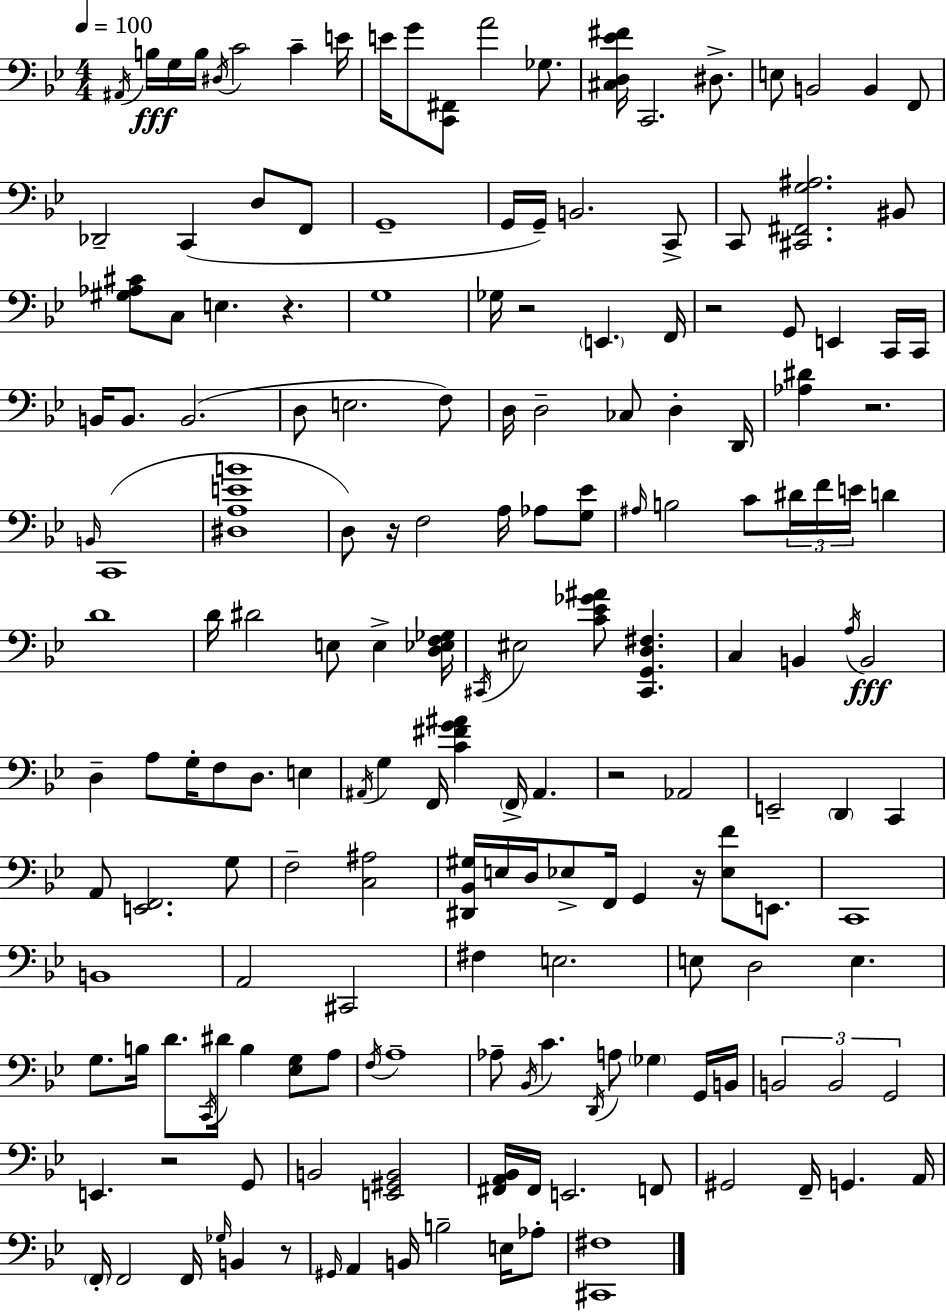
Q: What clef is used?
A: bass